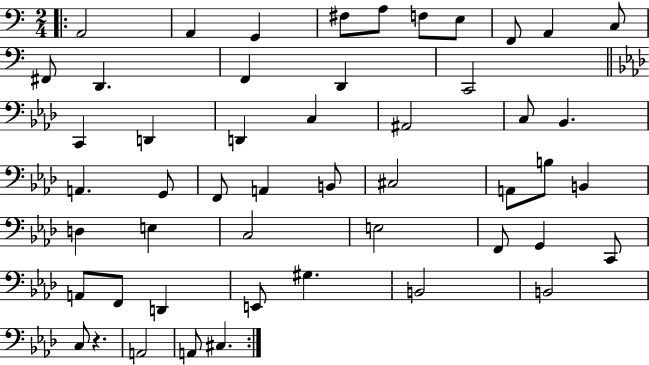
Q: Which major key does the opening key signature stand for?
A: C major